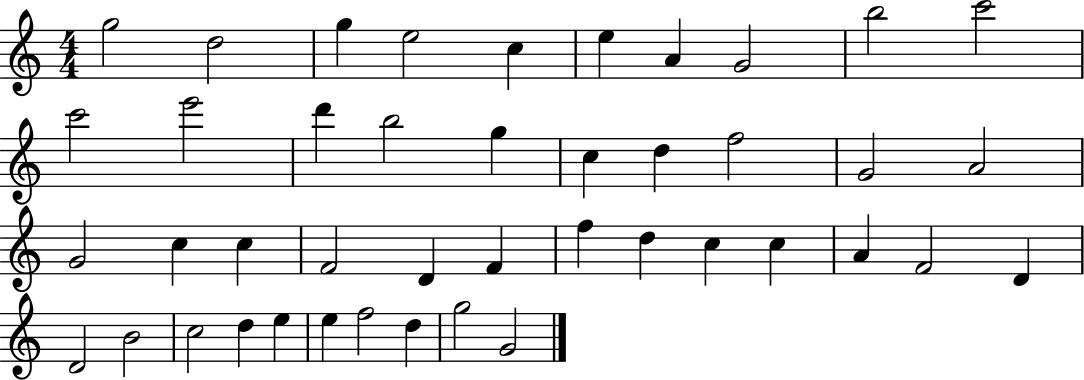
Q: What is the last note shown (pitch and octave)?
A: G4